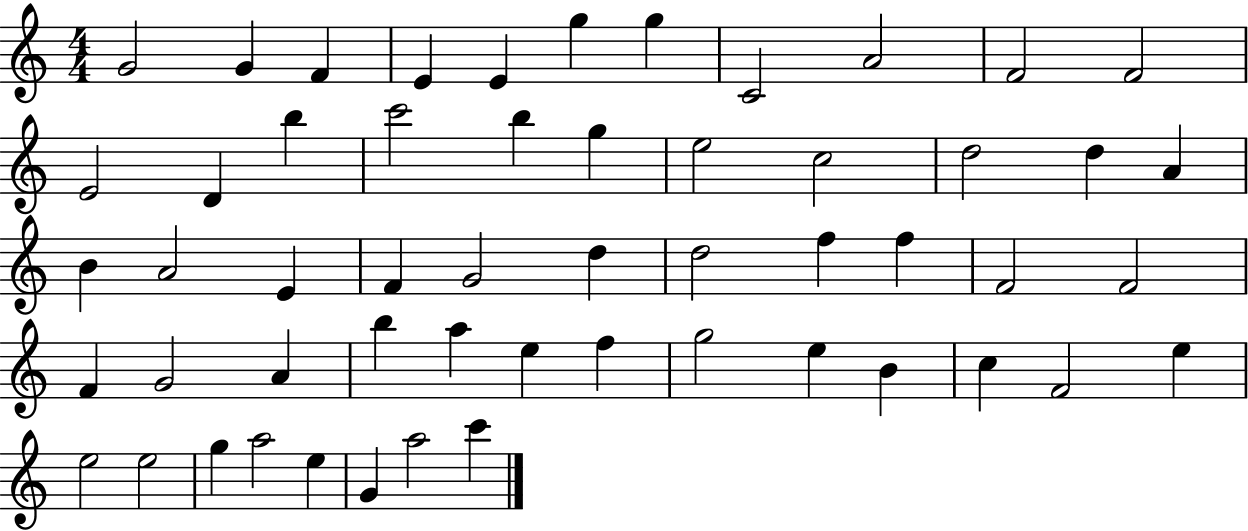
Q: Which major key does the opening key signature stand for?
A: C major